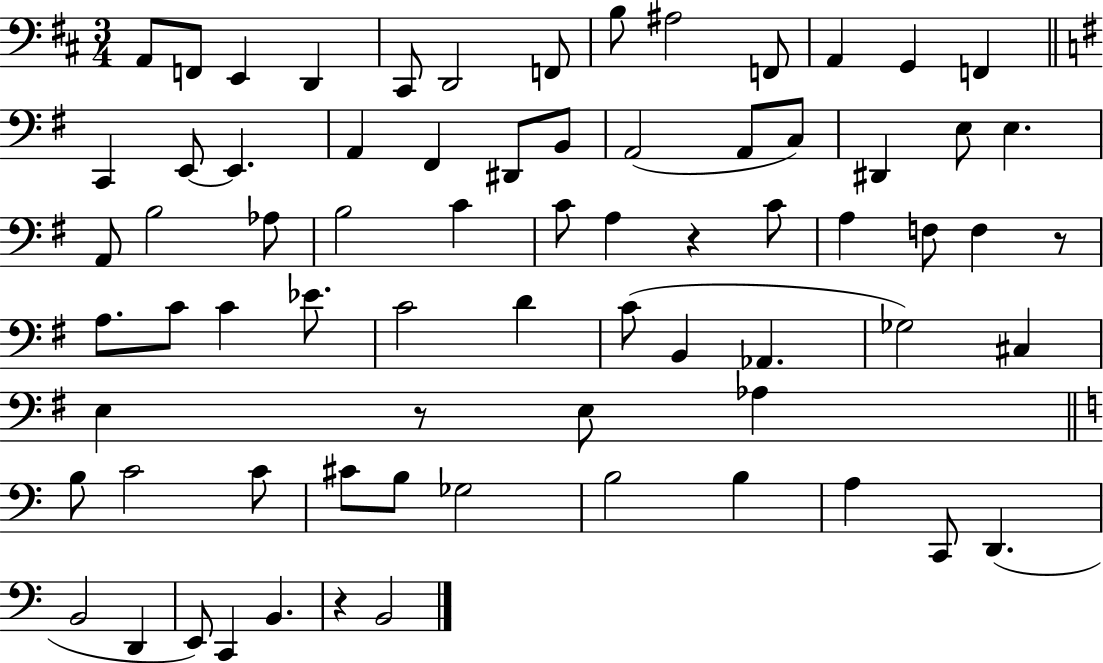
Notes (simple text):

A2/e F2/e E2/q D2/q C#2/e D2/h F2/e B3/e A#3/h F2/e A2/q G2/q F2/q C2/q E2/e E2/q. A2/q F#2/q D#2/e B2/e A2/h A2/e C3/e D#2/q E3/e E3/q. A2/e B3/h Ab3/e B3/h C4/q C4/e A3/q R/q C4/e A3/q F3/e F3/q R/e A3/e. C4/e C4/q Eb4/e. C4/h D4/q C4/e B2/q Ab2/q. Gb3/h C#3/q E3/q R/e E3/e Ab3/q B3/e C4/h C4/e C#4/e B3/e Gb3/h B3/h B3/q A3/q C2/e D2/q. B2/h D2/q E2/e C2/q B2/q. R/q B2/h